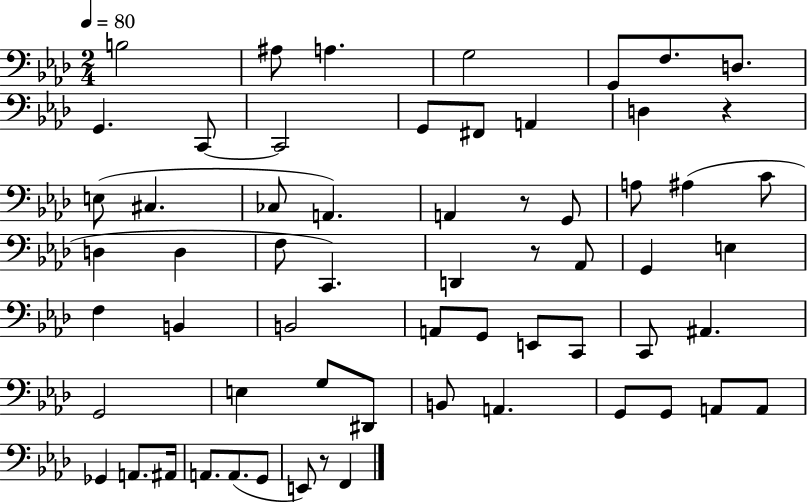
{
  \clef bass
  \numericTimeSignature
  \time 2/4
  \key aes \major
  \tempo 4 = 80
  b2 | ais8 a4. | g2 | g,8 f8. d8. | \break g,4. c,8~ | c,2 | g,8 fis,8 a,4 | d4 r4 | \break e8( cis4. | ces8 a,4.) | a,4 r8 g,8 | a8 ais4( c'8 | \break d4 d4 | f8 c,4.) | d,4 r8 aes,8 | g,4 e4 | \break f4 b,4 | b,2 | a,8 g,8 e,8 c,8 | c,8 ais,4. | \break g,2 | e4 g8 dis,8 | b,8 a,4. | g,8 g,8 a,8 a,8 | \break ges,4 a,8. ais,16 | a,8. a,8.( g,8 | e,8) r8 f,4 | \bar "|."
}